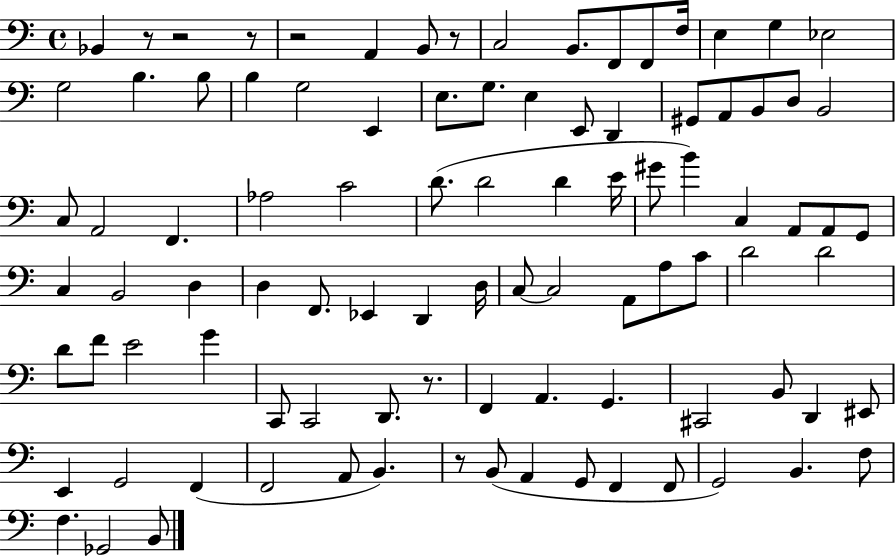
{
  \clef bass
  \time 4/4
  \defaultTimeSignature
  \key c \major
  bes,4 r8 r2 r8 | r2 a,4 b,8 r8 | c2 b,8. f,8 f,8 f16 | e4 g4 ees2 | \break g2 b4. b8 | b4 g2 e,4 | e8. g8. e4 e,8 d,4 | gis,8 a,8 b,8 d8 b,2 | \break c8 a,2 f,4. | aes2 c'2 | d'8.( d'2 d'4 e'16 | gis'8 b'4) c4 a,8 a,8 g,8 | \break c4 b,2 d4 | d4 f,8. ees,4 d,4 d16 | c8~ c2 a,8 a8 c'8 | d'2 d'2 | \break d'8 f'8 e'2 g'4 | c,8 c,2 d,8. r8. | f,4 a,4. g,4. | cis,2 b,8 d,4 eis,8 | \break e,4 g,2 f,4( | f,2 a,8 b,4.) | r8 b,8( a,4 g,8 f,4 f,8 | g,2) b,4. f8 | \break f4. ges,2 b,8 | \bar "|."
}